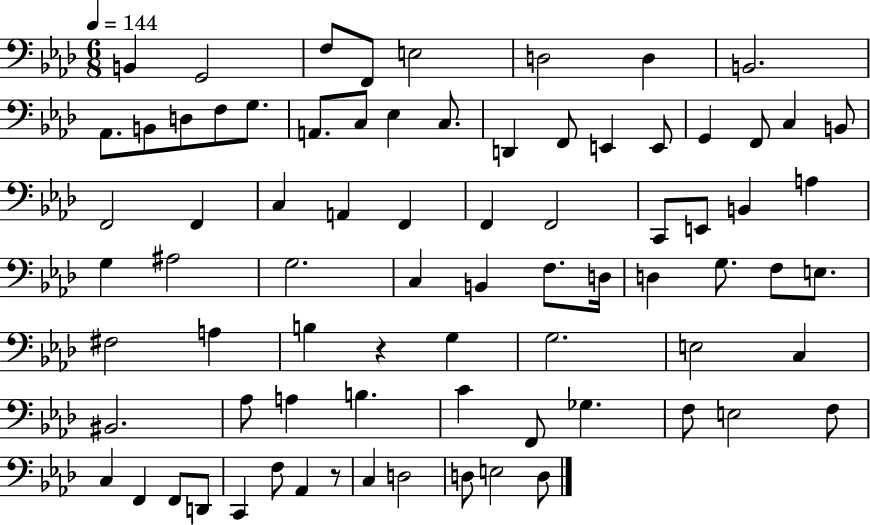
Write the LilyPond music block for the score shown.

{
  \clef bass
  \numericTimeSignature
  \time 6/8
  \key aes \major
  \tempo 4 = 144
  b,4 g,2 | f8 f,8 e2 | d2 d4 | b,2. | \break aes,8. b,8 d8 f8 g8. | a,8. c8 ees4 c8. | d,4 f,8 e,4 e,8 | g,4 f,8 c4 b,8 | \break f,2 f,4 | c4 a,4 f,4 | f,4 f,2 | c,8 e,8 b,4 a4 | \break g4 ais2 | g2. | c4 b,4 f8. d16 | d4 g8. f8 e8. | \break fis2 a4 | b4 r4 g4 | g2. | e2 c4 | \break bis,2. | aes8 a4 b4. | c'4 f,8 ges4. | f8 e2 f8 | \break c4 f,4 f,8 d,8 | c,4 f8 aes,4 r8 | c4 d2 | d8 e2 d8 | \break \bar "|."
}